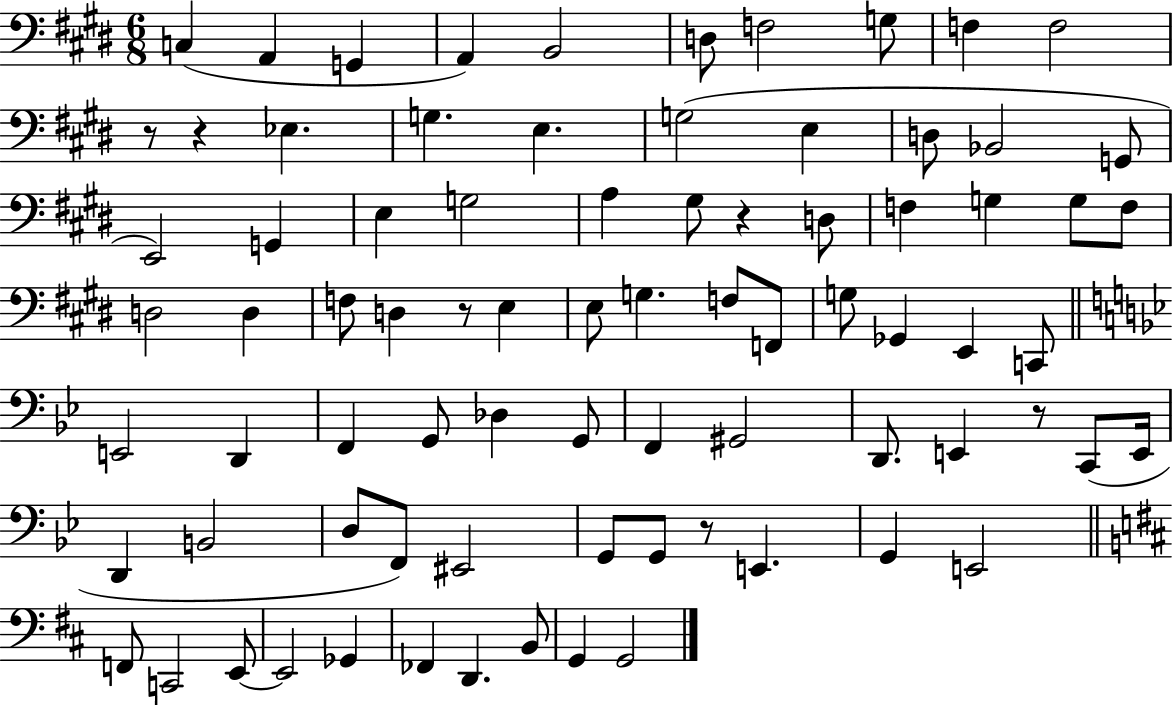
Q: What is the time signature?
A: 6/8